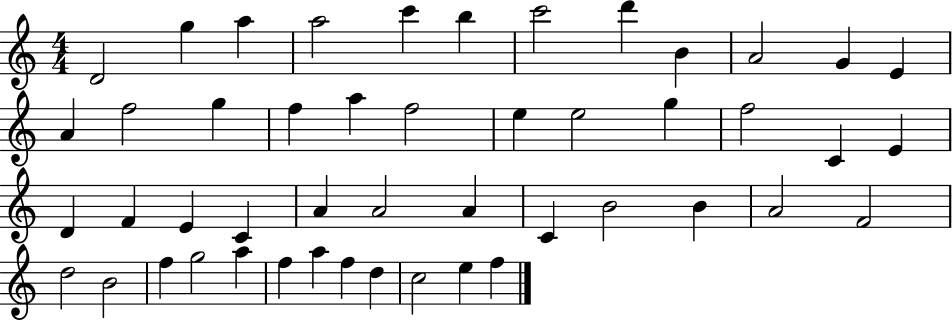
X:1
T:
M:4/4
L:1/8
K:C
D4 g2 a2 | a4 c'2 b2 | c'4 d'2 B2 | A4 G2 E2 |
A2 f4 g2 | f2 a2 f4 | e2 e4 g2 | f4 C2 E2 |
D2 F2 E2 C2 | A2 A4 A2 | C2 B4 B2 | A4 F4 |
d4 B4 | f2 g4 a2 | f2 a2 f2 d2 | c4 e2 f2 |]